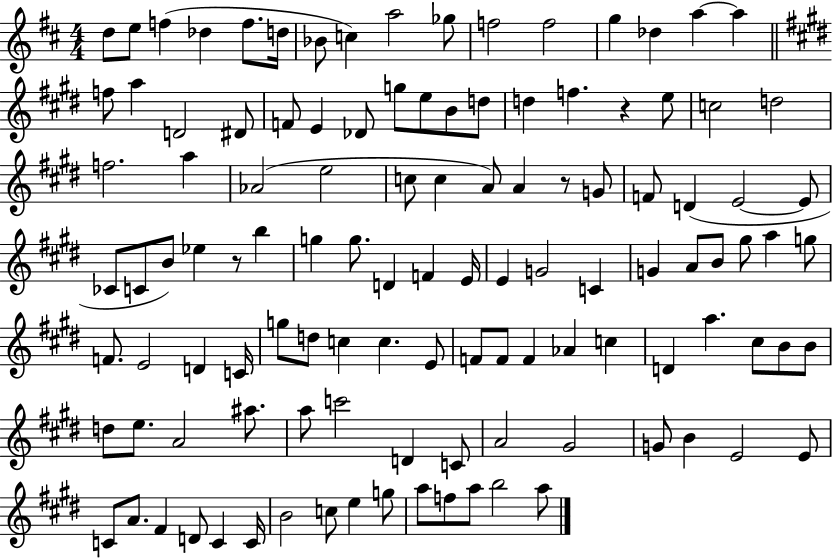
X:1
T:
M:4/4
L:1/8
K:D
d e (=f2 _d2 =f3/2 =d/2 | _B =c2) a4 _g | =f4 =f4 | g2 _d2 a2- a2 ||
K:E
=f a2 =D4 ^D | =F E2 _D =g e B =d | =d2 =f3 z2 e | =c4 =d4 |
=f6 a2 | (_A4 e4 | =c =c2 A) A2 z =G | =F (=D2 E4- E |
_C =C B) _e2 z b2 | =g2 =g3/2 =D2 =F2 E/2 | E2 =G4 =C2 | =G2 A B ^g a2 =g |
=F3/2 E4 =D2 =C/2 | =g =d =c2 =c3 E | =F =F =F2 _A2 =c2 | =D2 a3 c B B |
=d e3/2 A4 ^a3/2 | a =c'4 =D2 =C | A4 G4 | =G B2 E4 E |
=C A3/2 F2 =D =C2 =C/2 | B4 =c e2 =g | a =f a b4 a |]